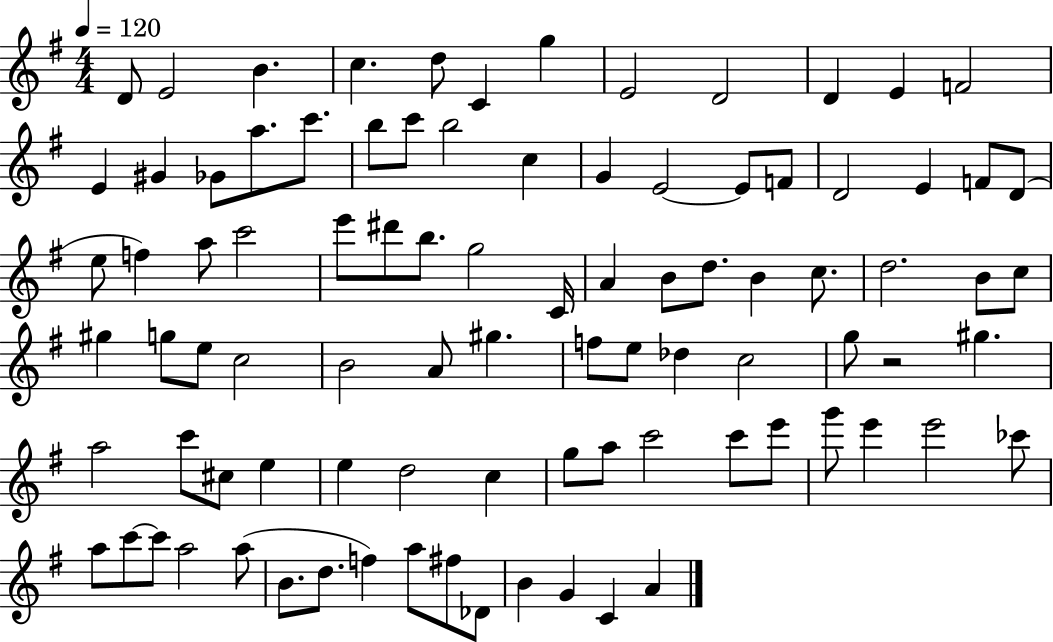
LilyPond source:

{
  \clef treble
  \numericTimeSignature
  \time 4/4
  \key g \major
  \tempo 4 = 120
  d'8 e'2 b'4. | c''4. d''8 c'4 g''4 | e'2 d'2 | d'4 e'4 f'2 | \break e'4 gis'4 ges'8 a''8. c'''8. | b''8 c'''8 b''2 c''4 | g'4 e'2~ e'8 f'8 | d'2 e'4 f'8 d'8( | \break e''8 f''4) a''8 c'''2 | e'''8 dis'''8 b''8. g''2 c'16 | a'4 b'8 d''8. b'4 c''8. | d''2. b'8 c''8 | \break gis''4 g''8 e''8 c''2 | b'2 a'8 gis''4. | f''8 e''8 des''4 c''2 | g''8 r2 gis''4. | \break a''2 c'''8 cis''8 e''4 | e''4 d''2 c''4 | g''8 a''8 c'''2 c'''8 e'''8 | g'''8 e'''4 e'''2 ces'''8 | \break a''8 c'''8~ c'''8 a''2 a''8( | b'8. d''8. f''4) a''8 fis''8 des'8 | b'4 g'4 c'4 a'4 | \bar "|."
}